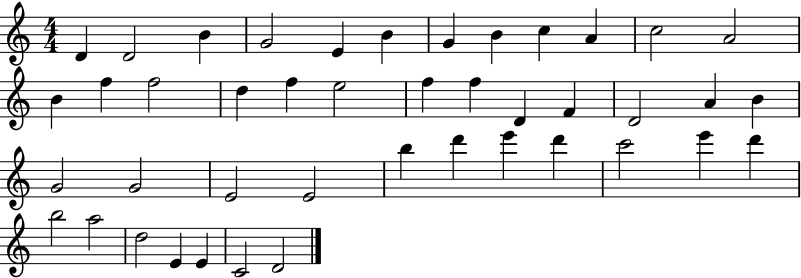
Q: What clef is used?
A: treble